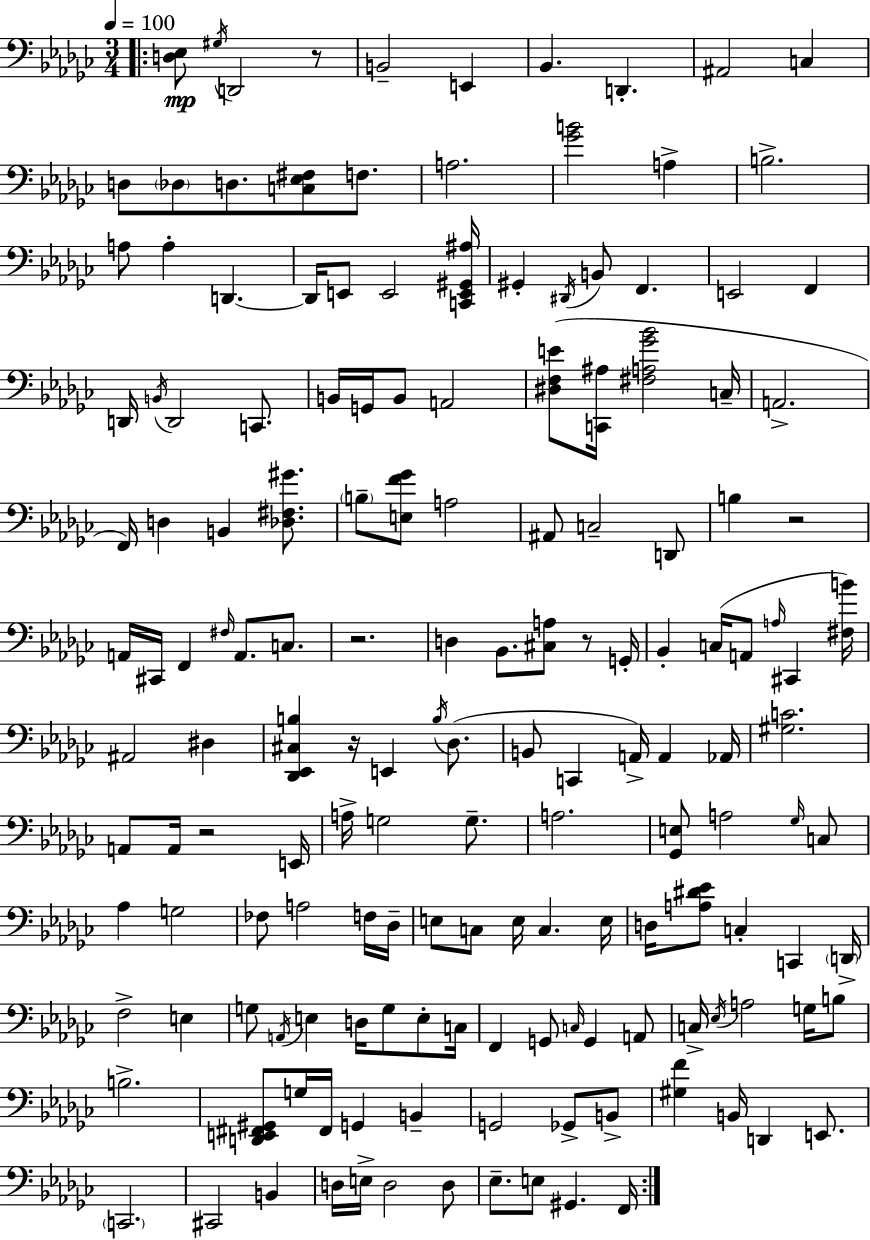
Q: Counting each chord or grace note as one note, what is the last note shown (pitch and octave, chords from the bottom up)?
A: F2